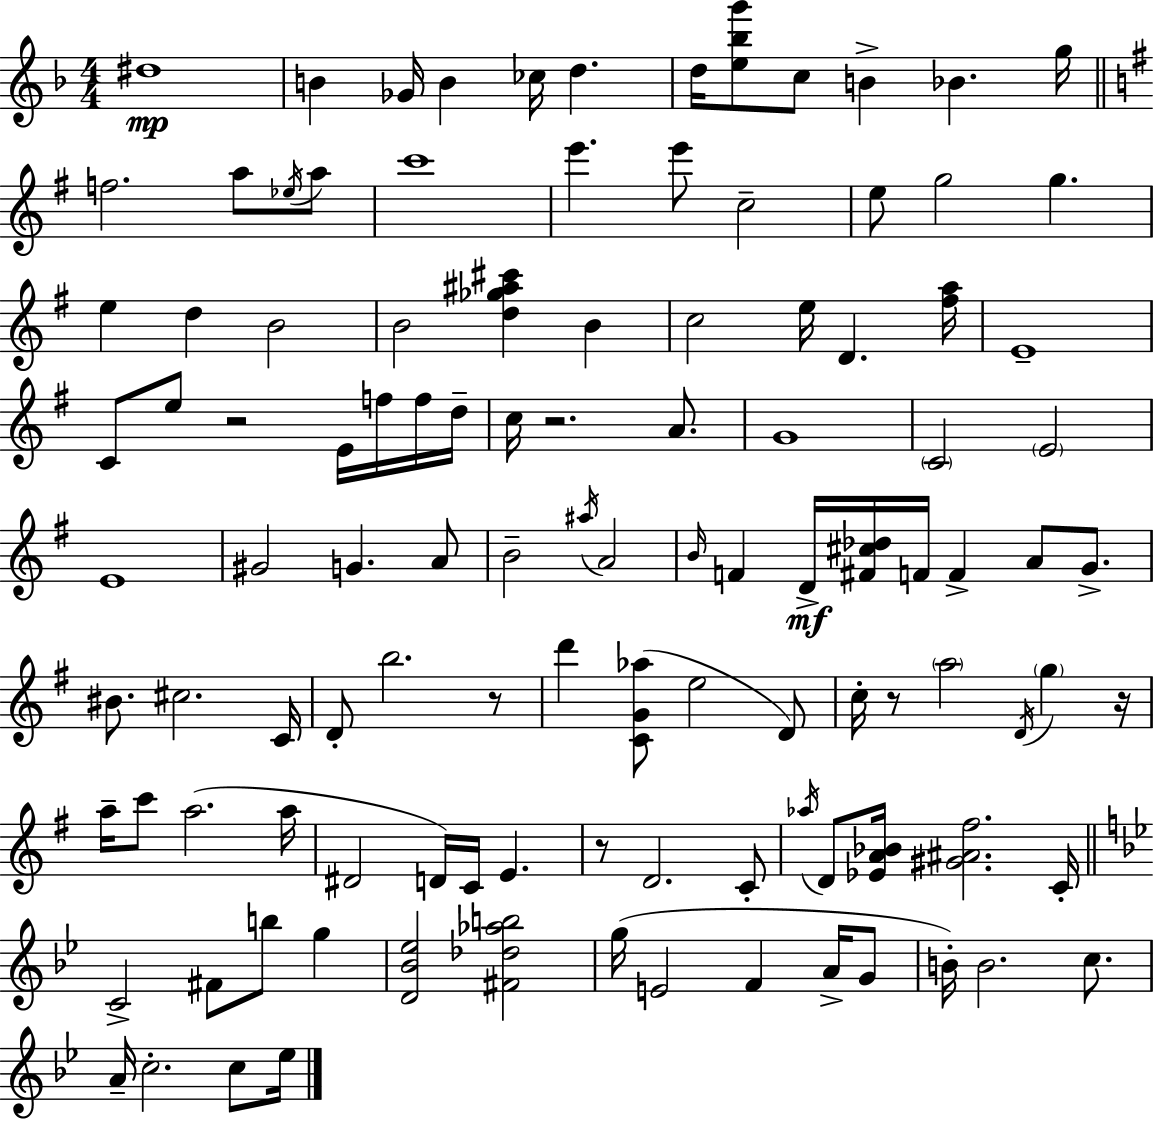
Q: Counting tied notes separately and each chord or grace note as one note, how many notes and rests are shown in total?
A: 112